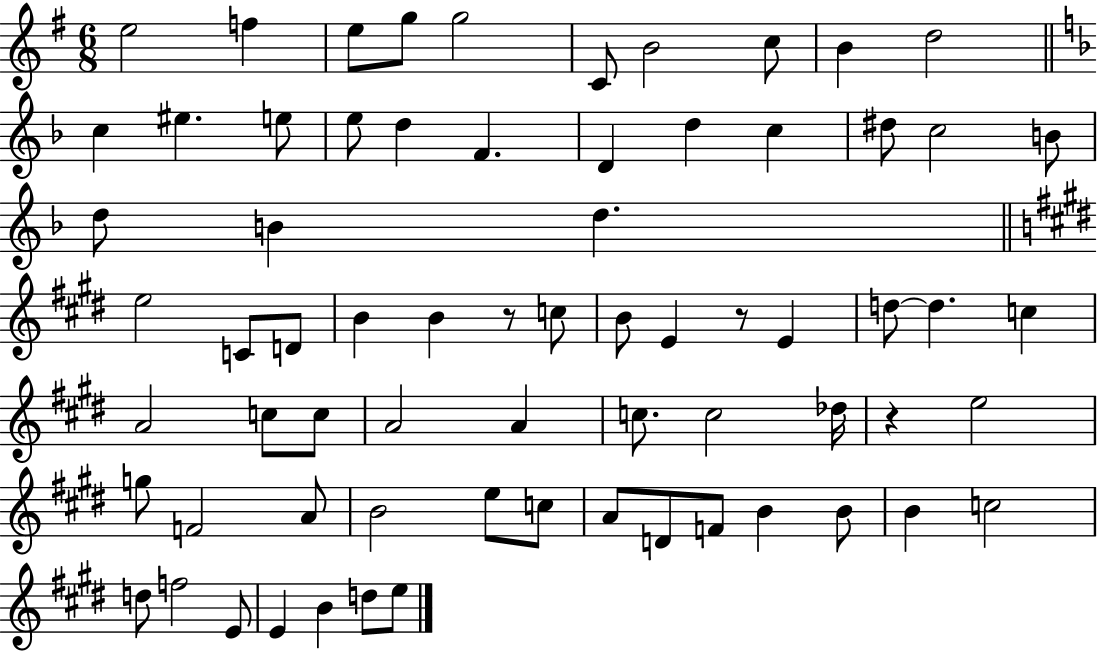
E5/h F5/q E5/e G5/e G5/h C4/e B4/h C5/e B4/q D5/h C5/q E#5/q. E5/e E5/e D5/q F4/q. D4/q D5/q C5/q D#5/e C5/h B4/e D5/e B4/q D5/q. E5/h C4/e D4/e B4/q B4/q R/e C5/e B4/e E4/q R/e E4/q D5/e D5/q. C5/q A4/h C5/e C5/e A4/h A4/q C5/e. C5/h Db5/s R/q E5/h G5/e F4/h A4/e B4/h E5/e C5/e A4/e D4/e F4/e B4/q B4/e B4/q C5/h D5/e F5/h E4/e E4/q B4/q D5/e E5/e